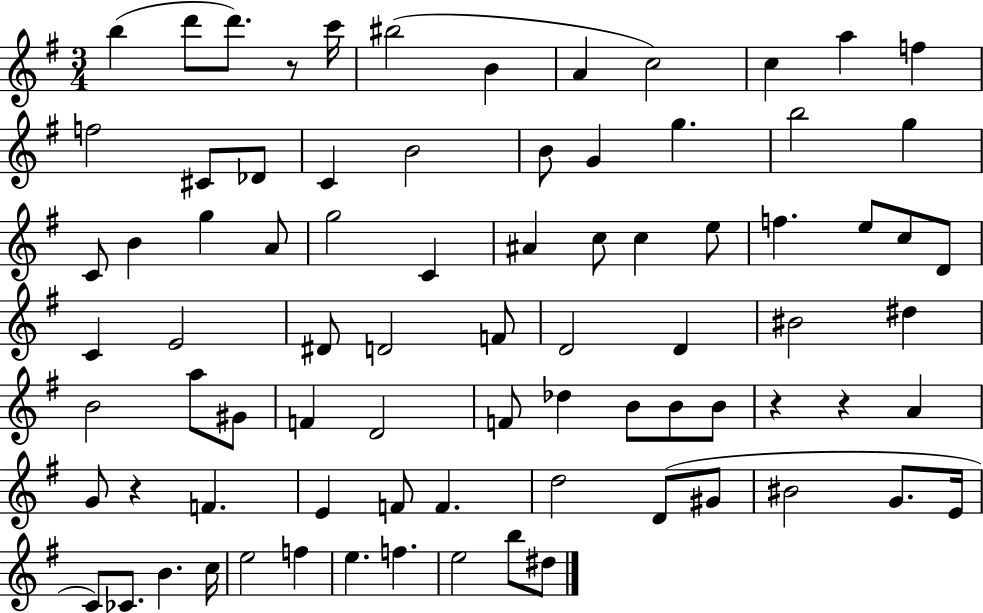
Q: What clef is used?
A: treble